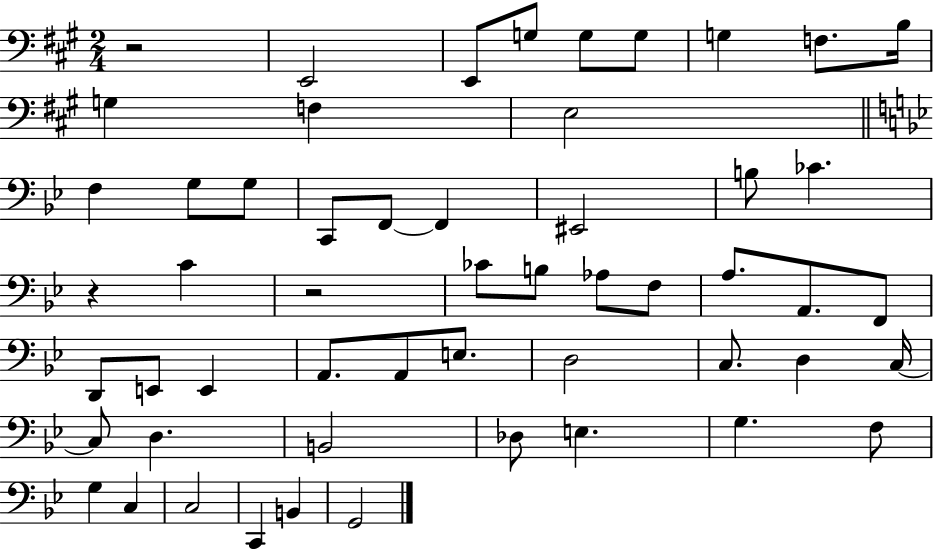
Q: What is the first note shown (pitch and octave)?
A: E2